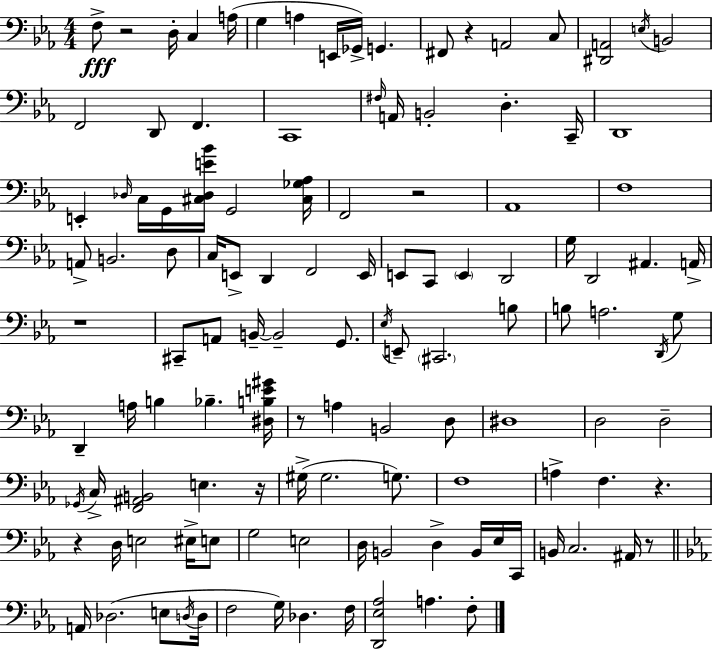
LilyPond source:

{
  \clef bass
  \numericTimeSignature
  \time 4/4
  \key ees \major
  f8->\fff r2 d16-. c4 a16( | g4 a4 e,16 ges,16->) g,4. | fis,8 r4 a,2 c8 | <dis, a,>2 \acciaccatura { e16 } b,2 | \break f,2 d,8 f,4. | c,1 | \grace { fis16 } a,16 b,2-. d4.-. c,16-- | d,1 | \break e,4-. \grace { des16 } c16 g,16 <cis des e' bes'>16 g,2 <cis ges aes>16 | f,2 r2 | aes,1 | f1 | \break a,8-> b,2. d8 | c16 e,8-> d,4 f,2 e,16 | e,8 c,8 \parenthesize e,4 d,2 | g16 d,2 ais,4. a,16-> | \break r1 | cis,8-- a,8 b,16--~ b,2-- g,8. | \acciaccatura { ees16 } e,8-- \parenthesize cis,2. b8 | b8 a2. \acciaccatura { d,16 } g8 | \break d,4-- a16 b4 bes4.-- <dis b e' gis'>16 | r8 a4 b,2 d8 | dis1 | d2 d2-- | \break \acciaccatura { ges,16 } c16-> <f, ais, b,>2 e4. r16 | gis16->( gis2. g8.) | f1 | a4-> f4. r4. | \break r4 d16 e2 eis16-> e8 | g2 e2 | d16 b,2 d4-> b,16 ees16 c,16 | b,16 c2. ais,16 r8 | \break \bar "||" \break \key ees \major a,16 des2.( e8 \acciaccatura { d16 } d16 | f2 g16) des4. f16 | <d, ees aes>2 a4. f8-. | \bar "|."
}